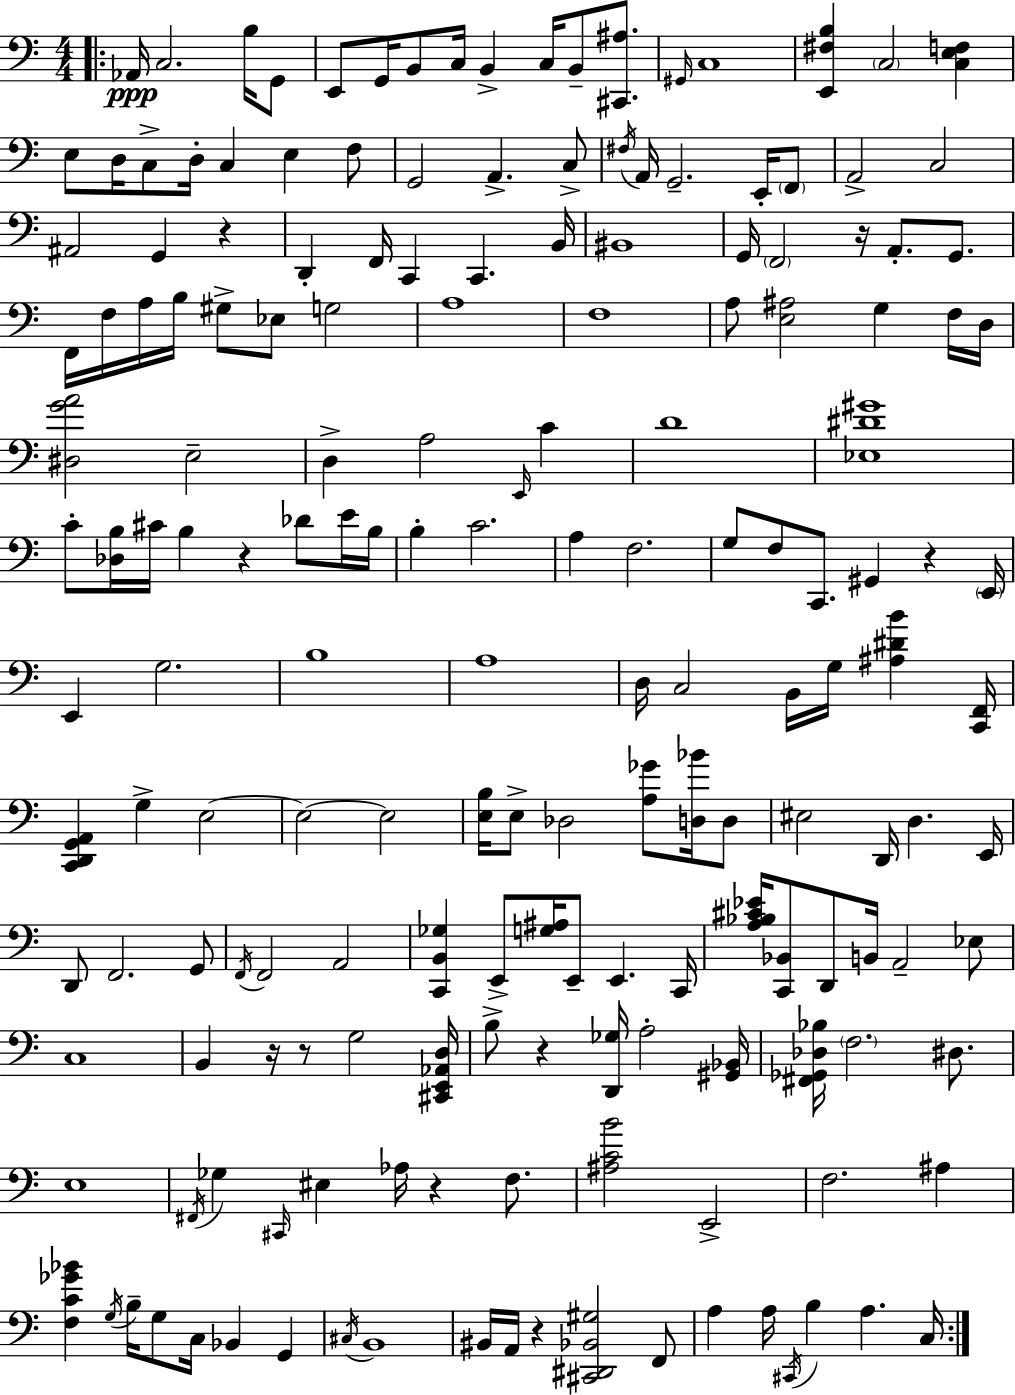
Ab2/s C3/h. B3/s G2/e E2/e G2/s B2/e C3/s B2/q C3/s B2/e [C#2,A#3]/e. {G#2/s} C3/w [E2,F#3,B3]/q C3/h [C3,E3,F3]/q E3/e D3/s C3/e D3/s C3/q E3/q F3/e G2/h A2/q. C3/e {F#3/s} A2/s G2/h. E2/s F2/e A2/h C3/h A#2/h G2/q R/q D2/q F2/s C2/q C2/q. B2/s B#2/w G2/s F2/h R/s A2/e. G2/e. F2/s F3/s A3/s B3/s G#3/e Eb3/e G3/h A3/w F3/w A3/e [E3,A#3]/h G3/q F3/s D3/s [D#3,G4,A4]/h E3/h D3/q A3/h {E2/s} C4/q D4/w [Eb3,D#4,G#4]/w C4/e [Db3,B3]/s C#4/s B3/q R/q Db4/e E4/s B3/s B3/q C4/h. A3/q F3/h. G3/e F3/e C2/e. G#2/q R/q E2/s E2/q G3/h. B3/w A3/w D3/s C3/h B2/s G3/s [A#3,D#4,B4]/q [C2,F2]/s [C2,D2,G2,A2]/q G3/q E3/h E3/h E3/h [E3,B3]/s E3/e Db3/h [A3,Gb4]/e [D3,Bb4]/s D3/e E#3/h D2/s D3/q. E2/s D2/e F2/h. G2/e {F2/s} F2/h A2/h [C2,B2,Gb3]/q E2/e [G3,A#3]/s E2/e E2/q. C2/s [A3,Bb3,C#4,Eb4]/s [C2,Bb2]/e D2/e B2/s A2/h Eb3/e C3/w B2/q R/s R/e G3/h [C#2,E2,Ab2,D3]/s B3/e R/q [D2,Gb3]/s A3/h [G#2,Bb2]/s [F#2,Gb2,Db3,Bb3]/s F3/h. D#3/e. E3/w {F#2/s} Gb3/q {C#2/s} E#3/q Ab3/s R/q F3/e. [A#3,C4,B4]/h E2/h F3/h. A#3/q [F3,C4,Gb4,Bb4]/q {G3/s} B3/s G3/e C3/s Bb2/q G2/q {C#3/s} B2/w B#2/s A2/s R/q [C#2,D#2,Bb2,G#3]/h F2/e A3/q A3/s {C#2/s} B3/q A3/q. C3/s